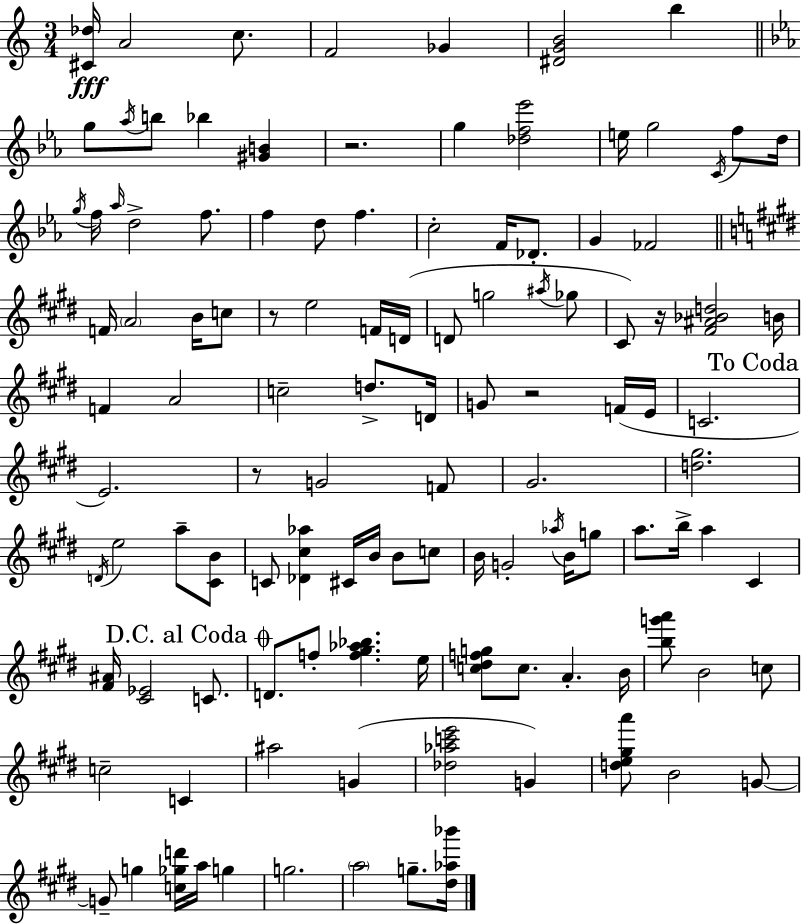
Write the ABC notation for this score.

X:1
T:
M:3/4
L:1/8
K:C
!fff![^C_d]/2 A4 =c3/2 | F4 _G2 | [^DGB]4 b2 ||
K:Cm
g {/a/2} =b _b2 [^G=B]2 | z6 | g2 [_dfe']4 | =e/2 g4 {/C/2} f d/2 |
{/g/2} f/2 {a/2} !accent!d4 f3/2 | f2 d f3 | .c4 F/2 ._D3/2 | G2 _F4 ||
K:E
=F/2 A4 B/2 =c | z e4 =F/2 (=D/2 | =D =g4 {/^a/2} _g | C) z/2 [F^A_B=d]4 =B/2 |
=F2 A4 | !tenuto!=c4 !accent!=d3/2 =D/2 | =G z4 (=F/2 E/2 | =C6 "^To Coda"|
E6) | z =G4 =F | G6 | [=dg]6 |
{/=D/2} e4 !tenuto!a [CB] | =C [_D^c_a]2 ^C/2 B/2 B =c | B/2 .=G4 {/_a/2} B/2 =g | a3/2 !accent!b/2 a2 C2 |
[F^A]/2 [C_E]4 =C3/2 "^D.C. al Coda"| !coda!=D3/2 .=f [=fg_a_b]3 e/2 | [=cd=f=g] =c3/2 .A3 B/2 | [b=g'a'] B4 =c |
!tenuto!=c4 =C2 | ^a4 (=G2 | [_d_a=c'e']4 =G2) | [=dega'] B4 =G- |
!tenuto!=G =g2 [=c_g=d']/2 a/2 =g2 | =g6 | a4 !tenuto!=g3/2 [d_a_b']/2 |]